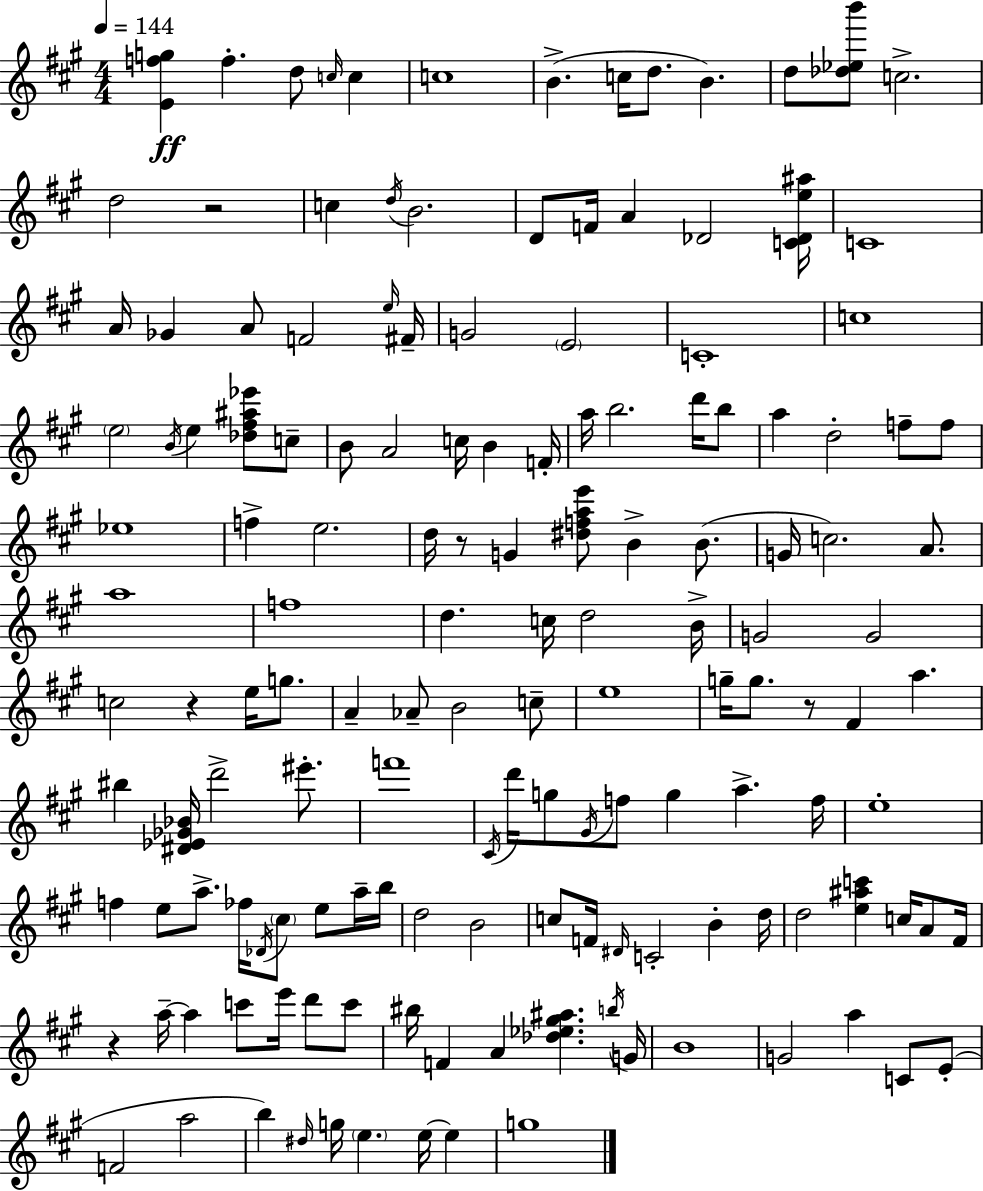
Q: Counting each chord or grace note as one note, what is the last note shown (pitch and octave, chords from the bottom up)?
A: G5